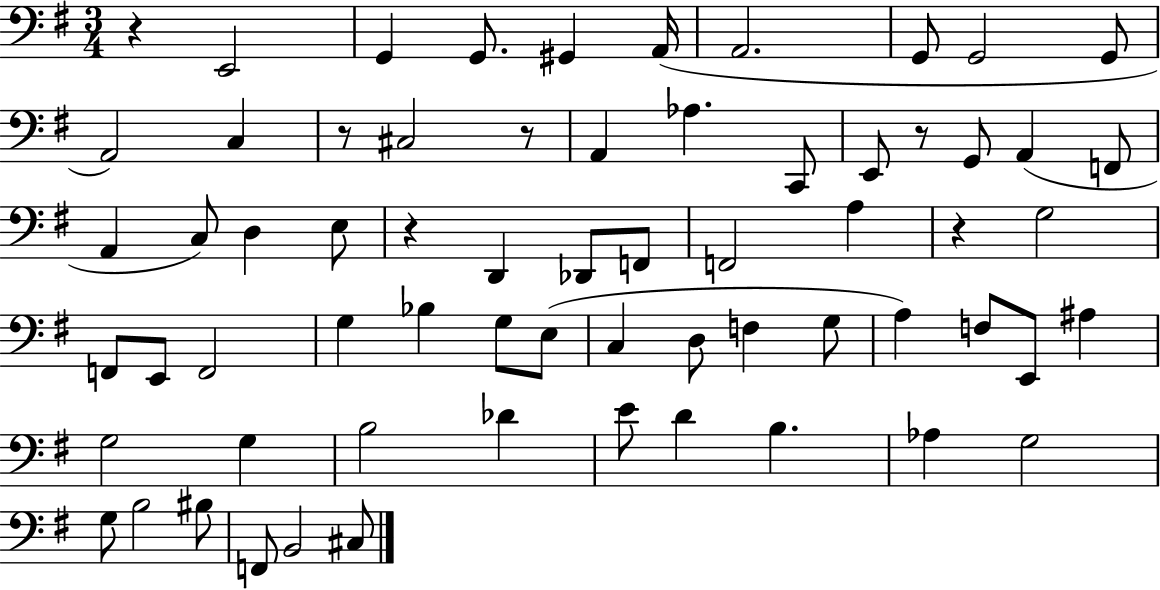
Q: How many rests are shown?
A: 6